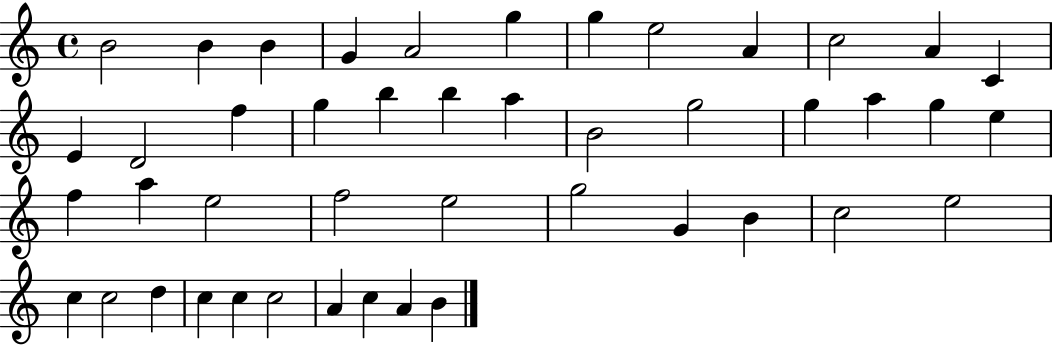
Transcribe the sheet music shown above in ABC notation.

X:1
T:
M:C
L:1/8
K:C
B4 B2 B2 | G2 A4 g2 | g2 e4 A2 | c4 A2 C2 |
E2 D4 f2 | g2 b2 b2 a2 | B4 g4 | g2 a2 g2 e2 |
f2 a2 e4 | f4 e4 | g4 G2 B2 | c4 e4 |
c2 c4 d2 | c2 c2 c4 | A2 c2 A2 B2 |]